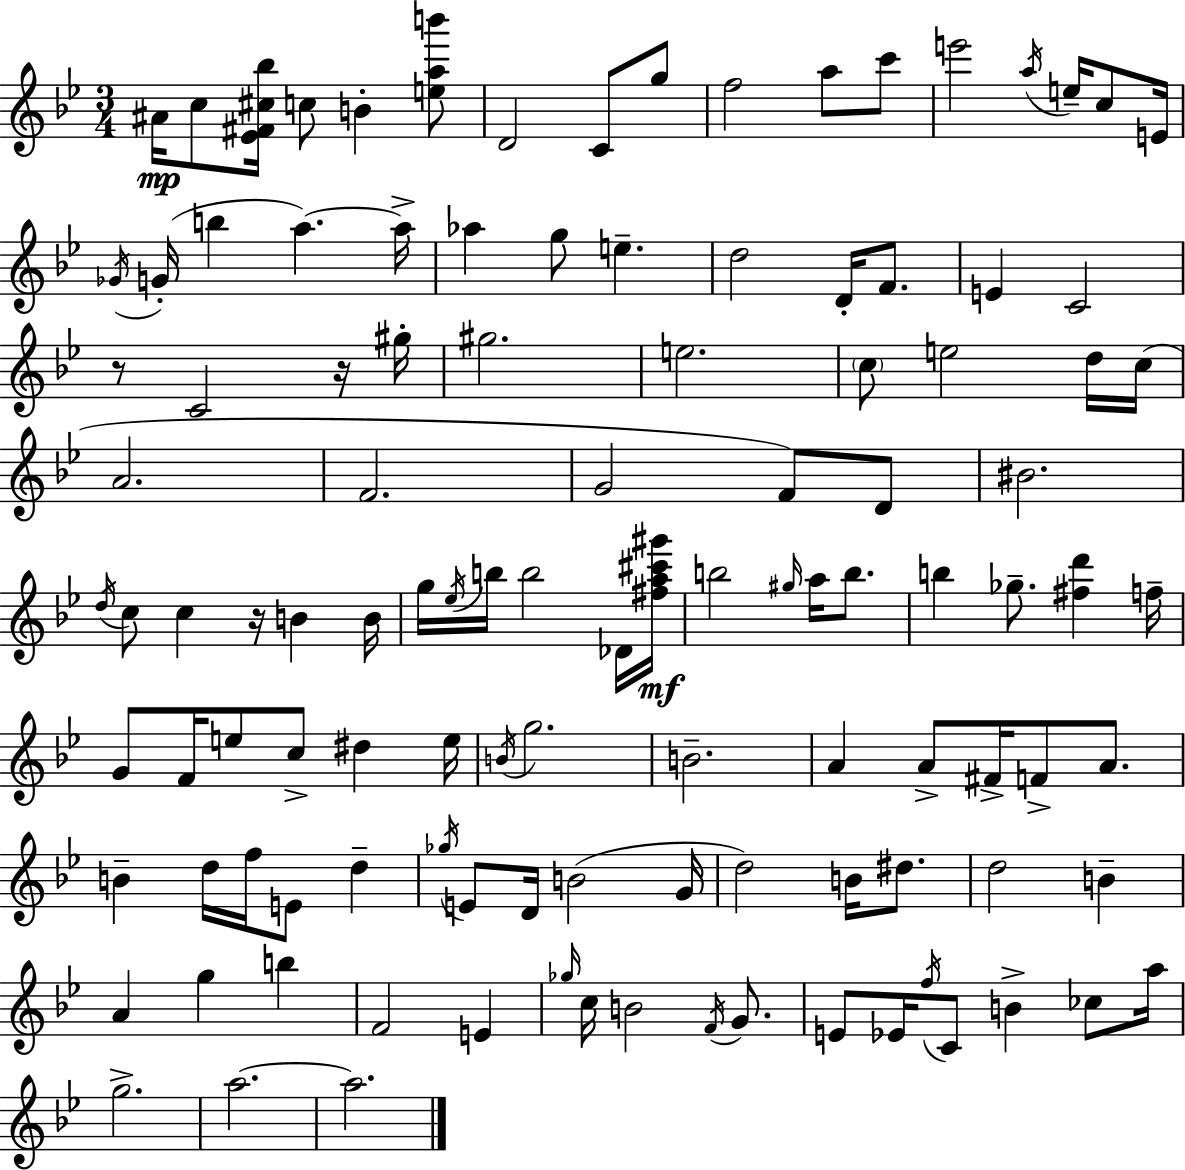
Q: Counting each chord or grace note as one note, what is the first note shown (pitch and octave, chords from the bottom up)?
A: A#4